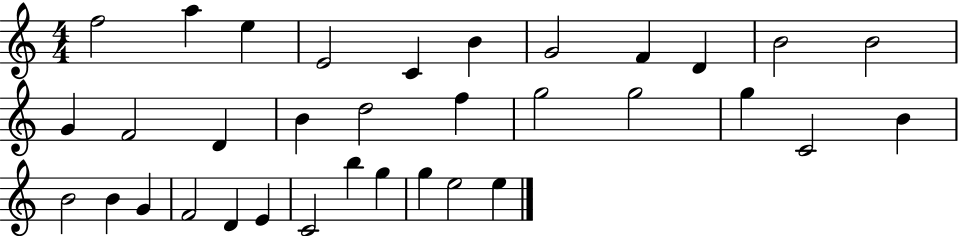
X:1
T:
M:4/4
L:1/8
K:C
f4 a2 e2 | E4 C2 B2 | G4 F2 D2 | B4 B4 |
G2 F4 D2 | B2 d4 f2 | g4 g4 | g2 C4 B2 |
B4 B2 G2 | F4 D2 E2 | C4 b2 g2 | g2 e4 e2 |]